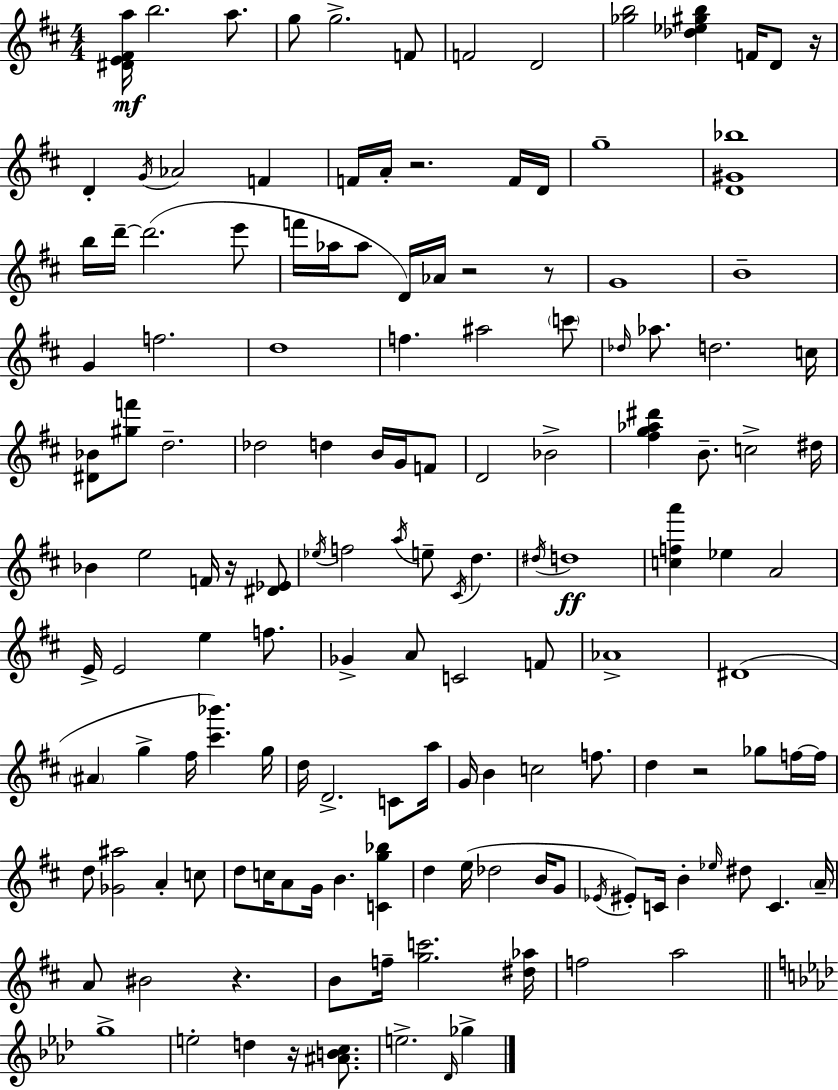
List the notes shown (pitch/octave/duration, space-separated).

[D#4,E4,F#4,A5]/s B5/h. A5/e. G5/e G5/h. F4/e F4/h D4/h [Gb5,B5]/h [Db5,Eb5,G#5,B5]/q F4/s D4/e R/s D4/q {G4/s} Ab4/h F4/q F4/s A4/s R/h. F4/s D4/s G5/w [D4,G#4,Bb5]/w B5/s D6/s D6/h. E6/e F6/s Ab5/s Ab5/e D4/s Ab4/s R/h R/e G4/w B4/w G4/q F5/h. D5/w F5/q. A#5/h C6/e {Db5/s} Ab5/e. D5/h. C5/s [D#4,Bb4]/e [G#5,F6]/e D5/h. Db5/h D5/q B4/s G4/s F4/e D4/h Bb4/h [F#5,G5,Ab5,D#6]/q B4/e. C5/h D#5/s Bb4/q E5/h F4/s R/s [D#4,Eb4]/e {Eb5/s} F5/h {A5/s} E5/e {C#4/s} D5/q. {D#5/s} D5/w [C5,F5,A6]/q Eb5/q A4/h E4/s E4/h E5/q F5/e. Gb4/q A4/e C4/h F4/e Ab4/w D#4/w A#4/q G5/q F#5/s [C#6,Bb6]/q. G5/s D5/s D4/h. C4/e A5/s G4/s B4/q C5/h F5/e. D5/q R/h Gb5/e F5/s F5/s D5/e [Gb4,A#5]/h A4/q C5/e D5/e C5/s A4/e G4/s B4/q. [C4,G5,Bb5]/q D5/q E5/s Db5/h B4/s G4/e {Eb4/s} E#4/e C4/s B4/q {Eb5/s} D#5/e C4/q. A4/s A4/e B#4/h R/q. B4/e F5/s [G5,C6]/h. [D#5,Ab5]/s F5/h A5/h G5/w E5/h D5/q R/s [A#4,B4,C5]/e. E5/h. {Db4/s} Gb5/q